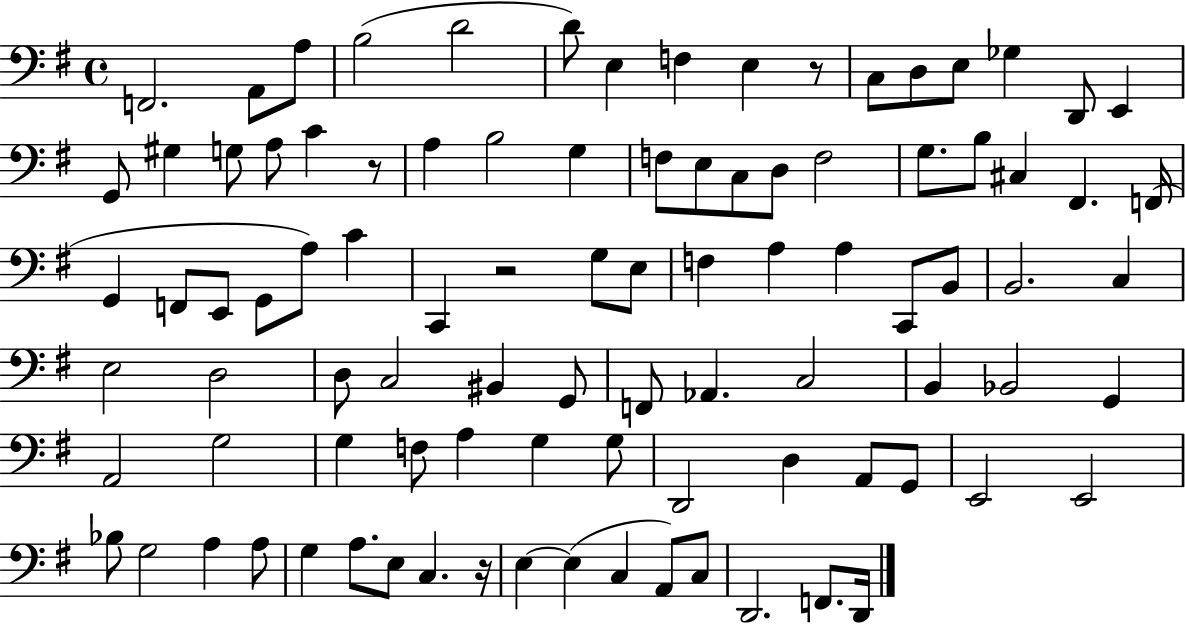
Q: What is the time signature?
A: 4/4